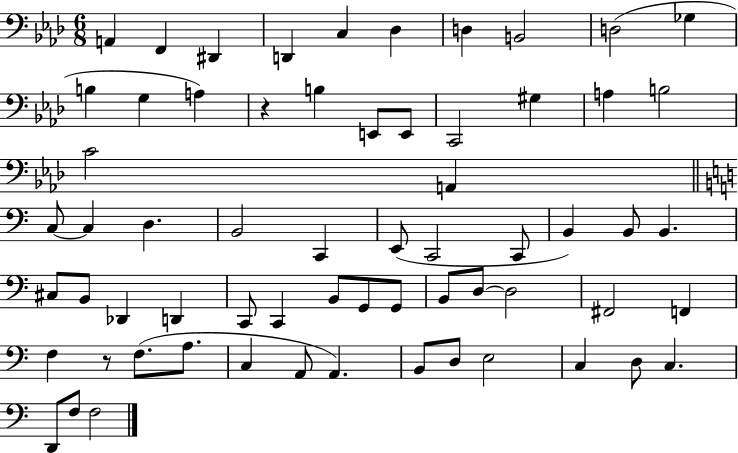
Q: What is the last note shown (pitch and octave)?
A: F3